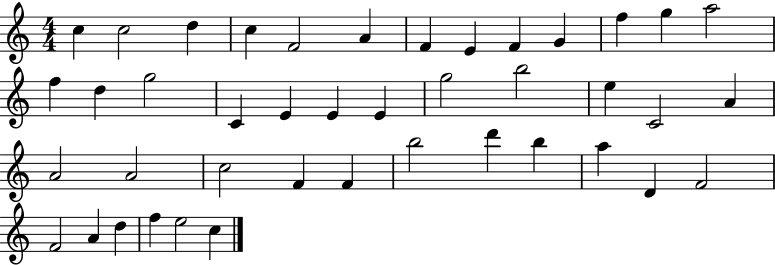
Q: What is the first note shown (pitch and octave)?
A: C5